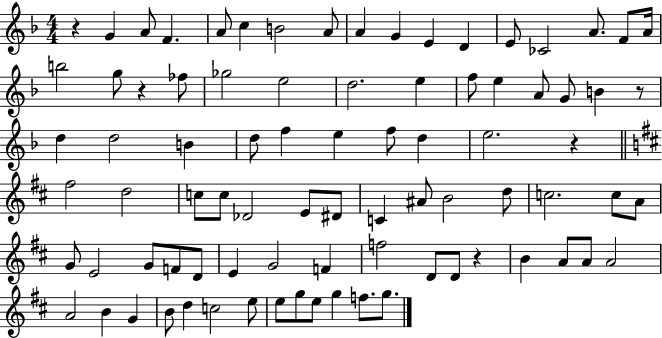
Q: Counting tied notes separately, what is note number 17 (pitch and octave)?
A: B5